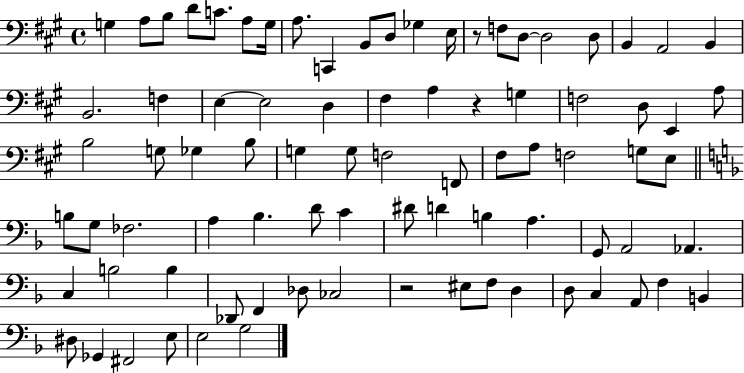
X:1
T:
M:C
L:1/8
K:A clef=bass
=G,2 A, B, D =C3/2 A, =G,/2 | A,3/2 =C,,2 B,, D, _G,2 E,/2 | z =F, D,- D,4 D, | B,,2 A,,4 B,,2 |
B,,6 =F,2 | E,2- E,4 D,2 | F,2 A,2 z2 =G,2 | =F,4 D, E,,2 A, |
B,4 =G, _G,2 B, | =G,2 =G, =F,4 =F,, | F, A, =F,4 =G, E, ||
K:F clef=bass
=B, G, _F,6 | A,2 B,3 D C2 | ^D =D2 =B,2 A,3 | G,, A,,4 _A,,3 |
C,2 =B,4 =B,2 | _D,, F,,2 _D, _C,4 | z4 ^E, F, D,2 | D, C,2 A,, F,2 =B,,2 |
^D, _G,,2 ^F,,4 E, | E,4 G,4 |]